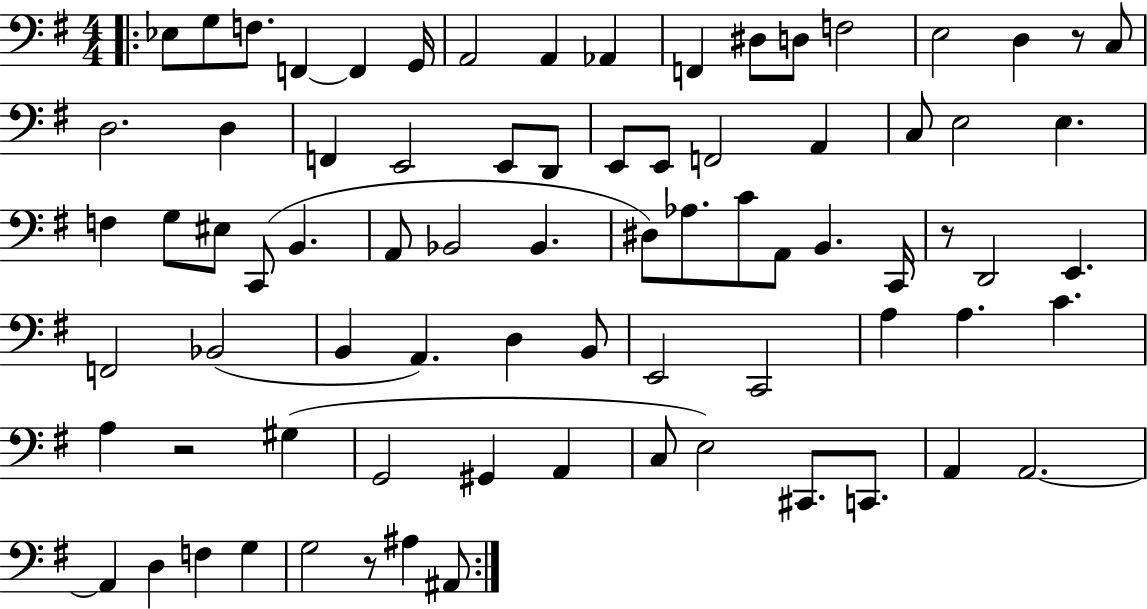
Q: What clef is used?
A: bass